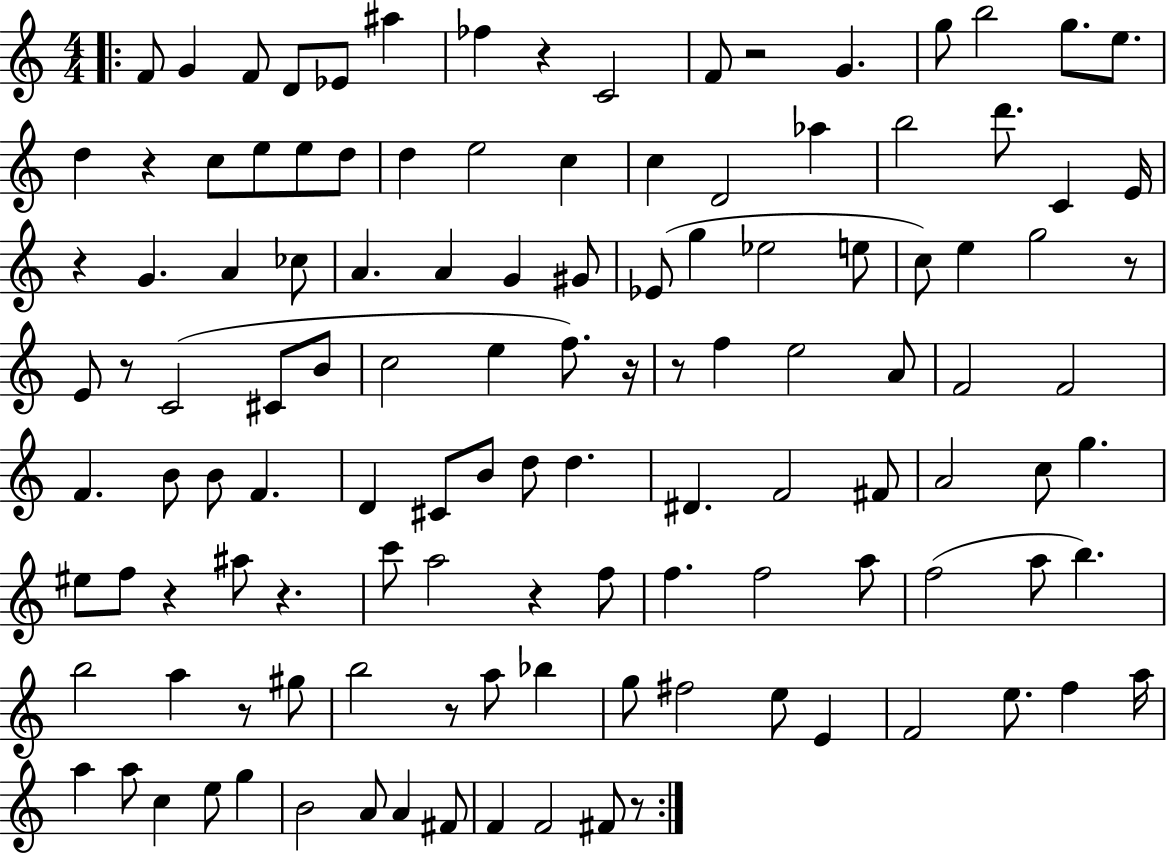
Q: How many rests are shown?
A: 14